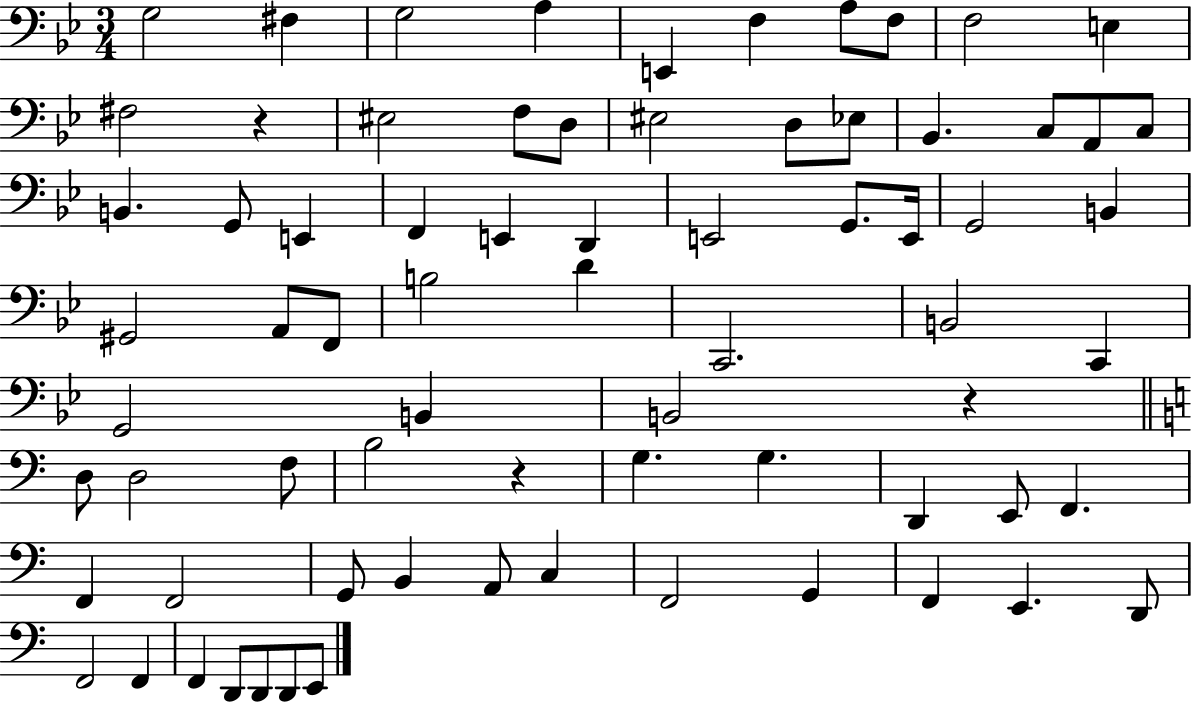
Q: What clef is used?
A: bass